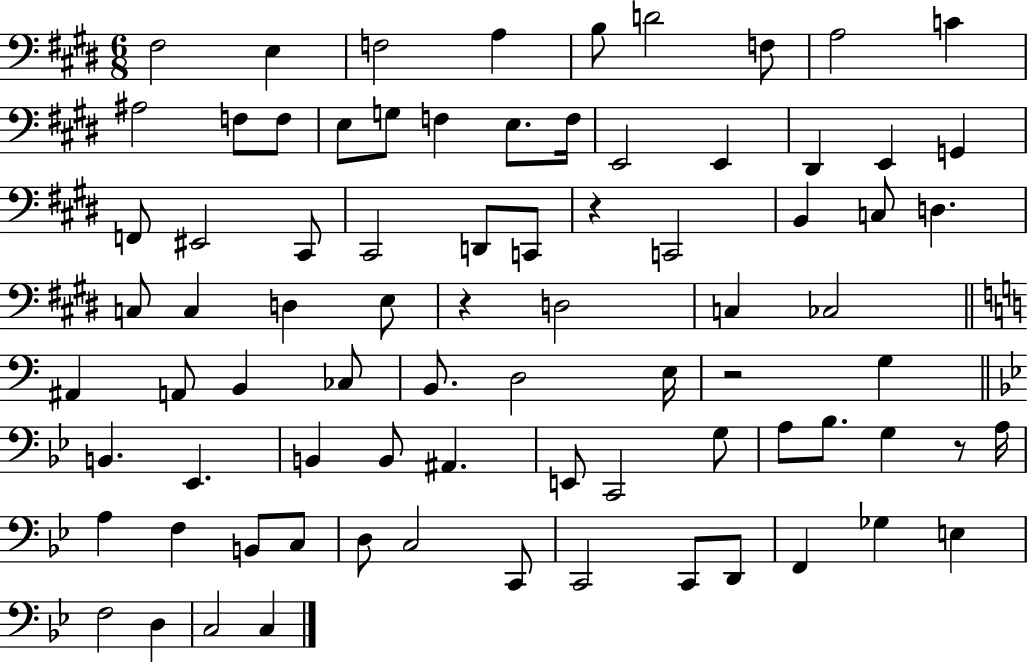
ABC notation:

X:1
T:
M:6/8
L:1/8
K:E clef=bass
F,4 E,2 | =F,4 A,2 | B, =D4 =F, | A,4 =C2 |
^A,4 =F, =F, | E, =G, =F,2 E,3/2 =F,/2 | E,,4 E,,2 | D,,2 E,,2 =G,,2 |
=F,, ^E,,4 C,, | C,,4 =D,, =C,, | z2 =C,,4 | B,,2 =C, =D,3 |
=C, =C,2 =D,2 E, | z2 =D,4 | =C,2 _C,4 ||
K:C clef=bass
^A,,2 =A,, B,,2 _C, | B,,3/2 D,4 E,/2 | z4 G,2 ||
K:Bb clef=bass
=B,,3 E,,3 | =B,,2 =B,, ^A,,3 | =E,, C,,4 G, | A, B,3/2 G,2 z A,/2 |
A,2 F,2 =B,, C, | D, C,4 C,, | C,,4 C,, D,, | F,,2 _G,2 =E,2 |
F,4 D,2 | C,4 C,2 |]